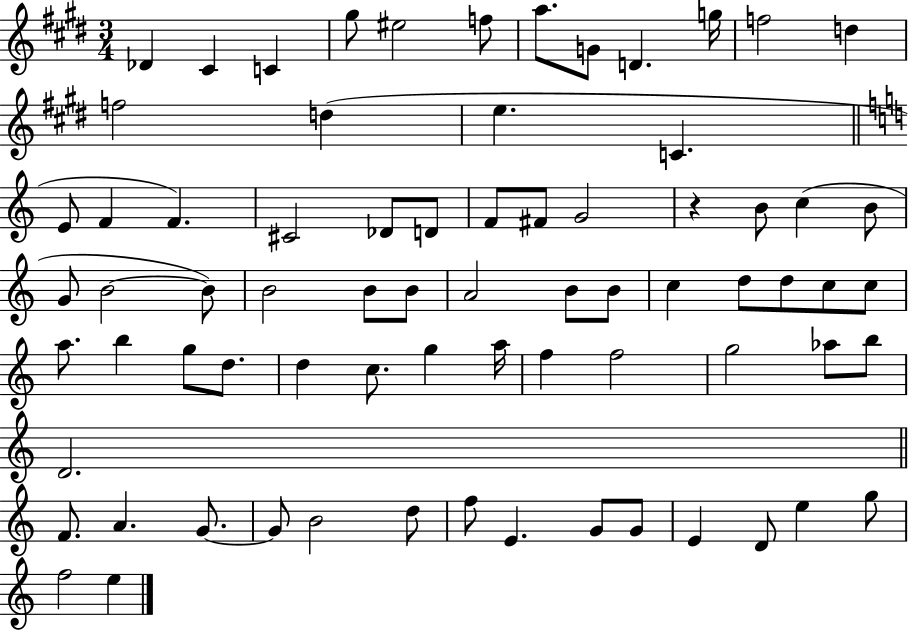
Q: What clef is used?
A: treble